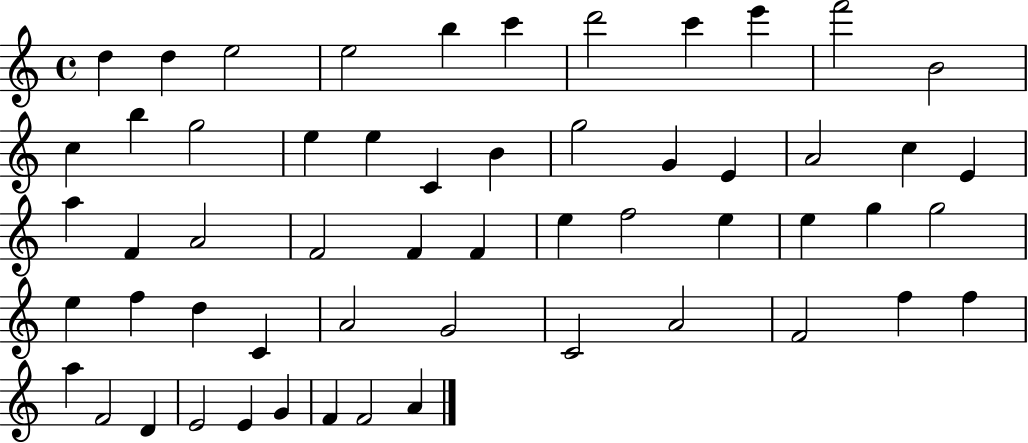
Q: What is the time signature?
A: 4/4